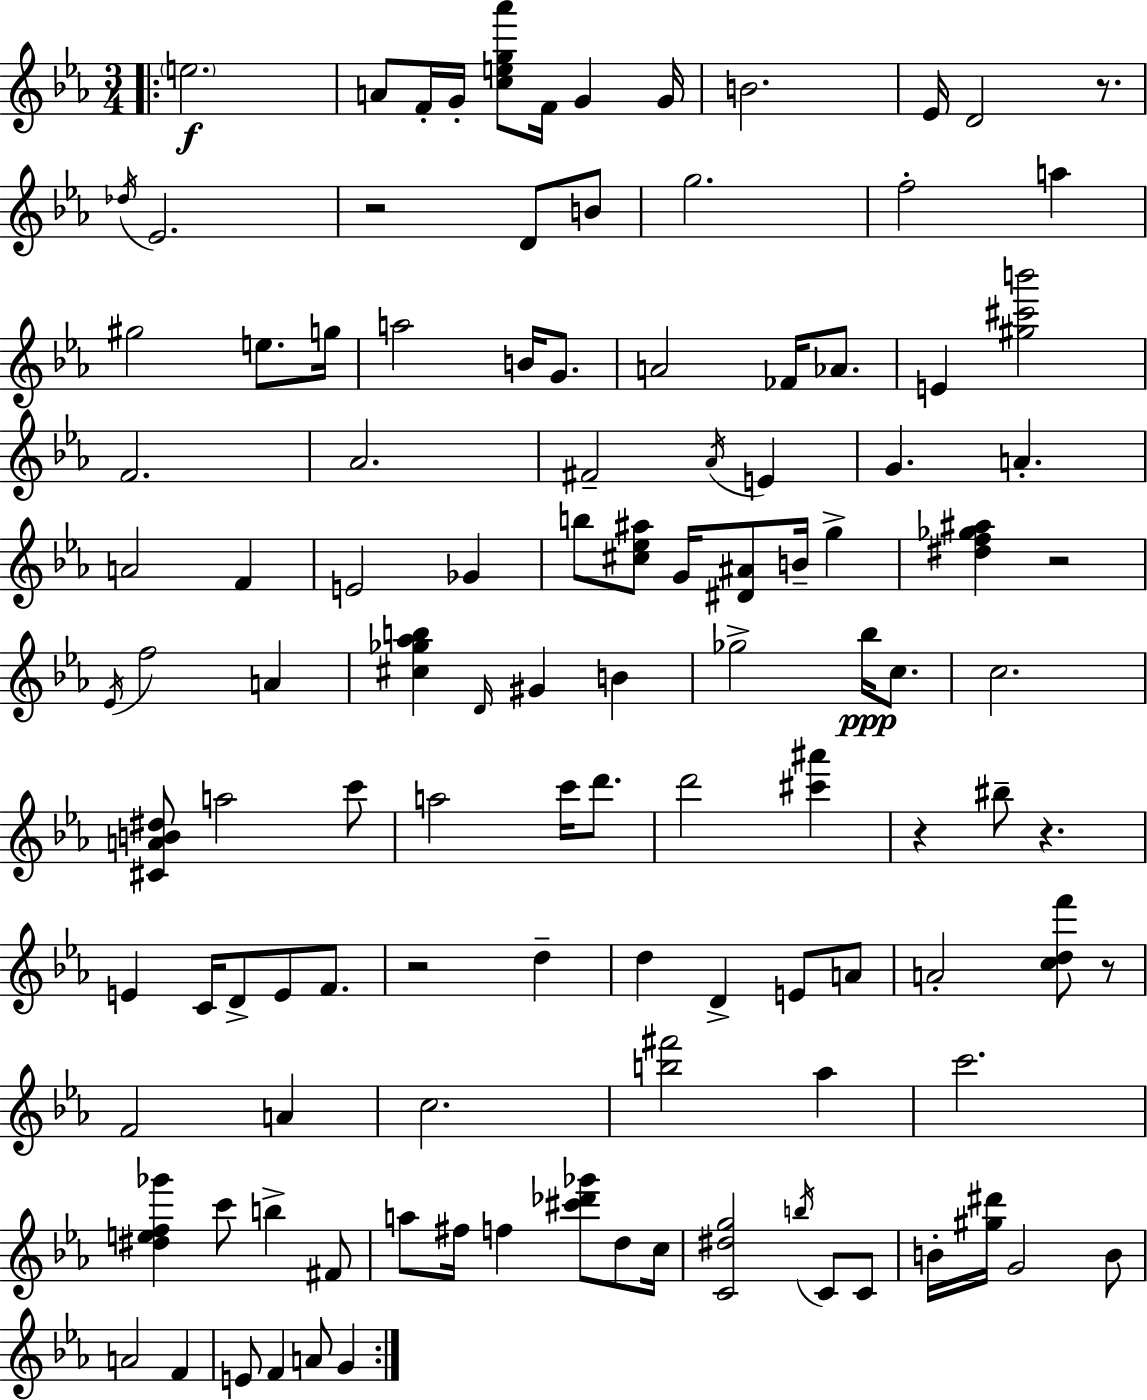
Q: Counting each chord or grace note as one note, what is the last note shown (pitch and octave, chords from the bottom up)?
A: G4